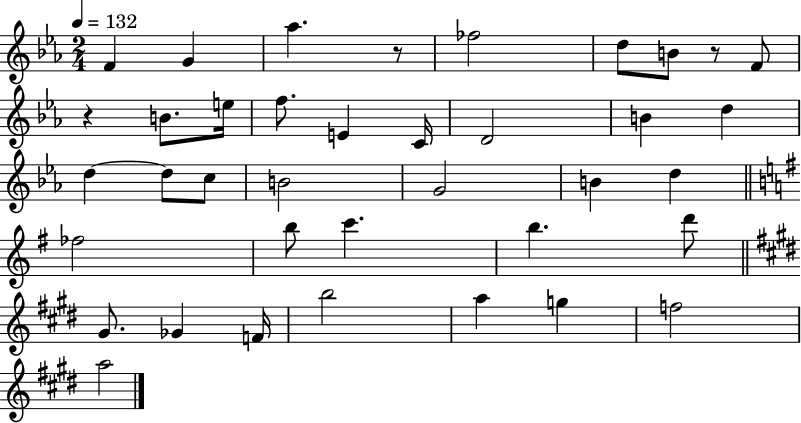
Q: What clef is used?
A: treble